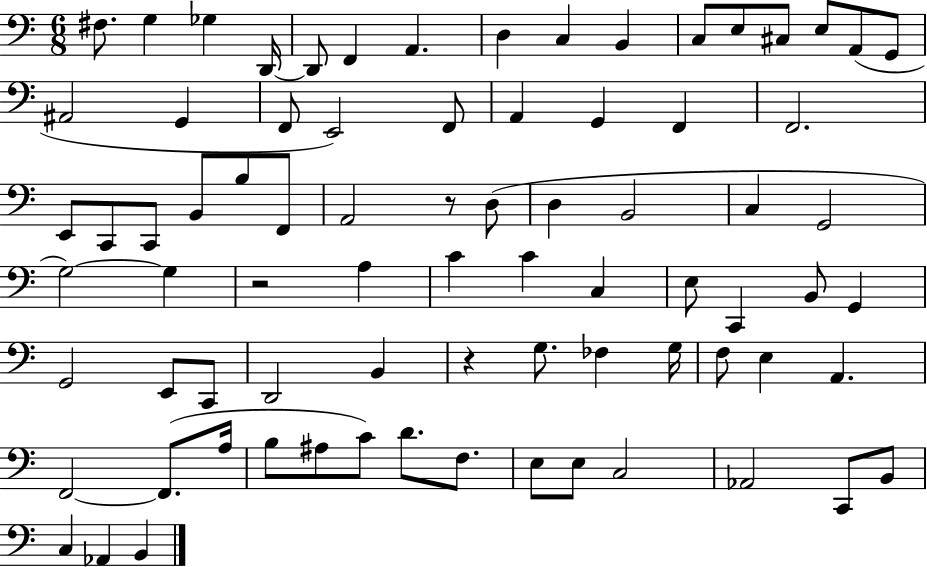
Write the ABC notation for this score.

X:1
T:
M:6/8
L:1/8
K:C clef=bass
^F,3/2 G,2 _G,2 D,,/2- | D,, F,,2 A,,3 | D,2 C,2 B,,2 | C, E, ^C, E, (A,, G,, |
^A,,4 G,,2 | F,, E,,4) F,, | A,,2 G,,2 F,,2 | F,,6 |
E,, C,, C,, B,, B, F,, | A,,4 z (D, | D,2 B,,4 | C,2 G,,4 |
G,4-) G,2 | z4 A,2 | C2 C2 C,2 | E, C,,2 B,, G,,2 |
G,,4 E,, C,, | D,,4 B,,2 | z2 G,3/2 _F,2 G,/2 | F, E,2 A,,3 |
F,,4- (F,,3/2 A,/2 | B, ^A, C) D3/2 F,3/2 | E, E, C,4 | _A,,4 C,, B,, |
C,2 _A,,2 B,,2 |]